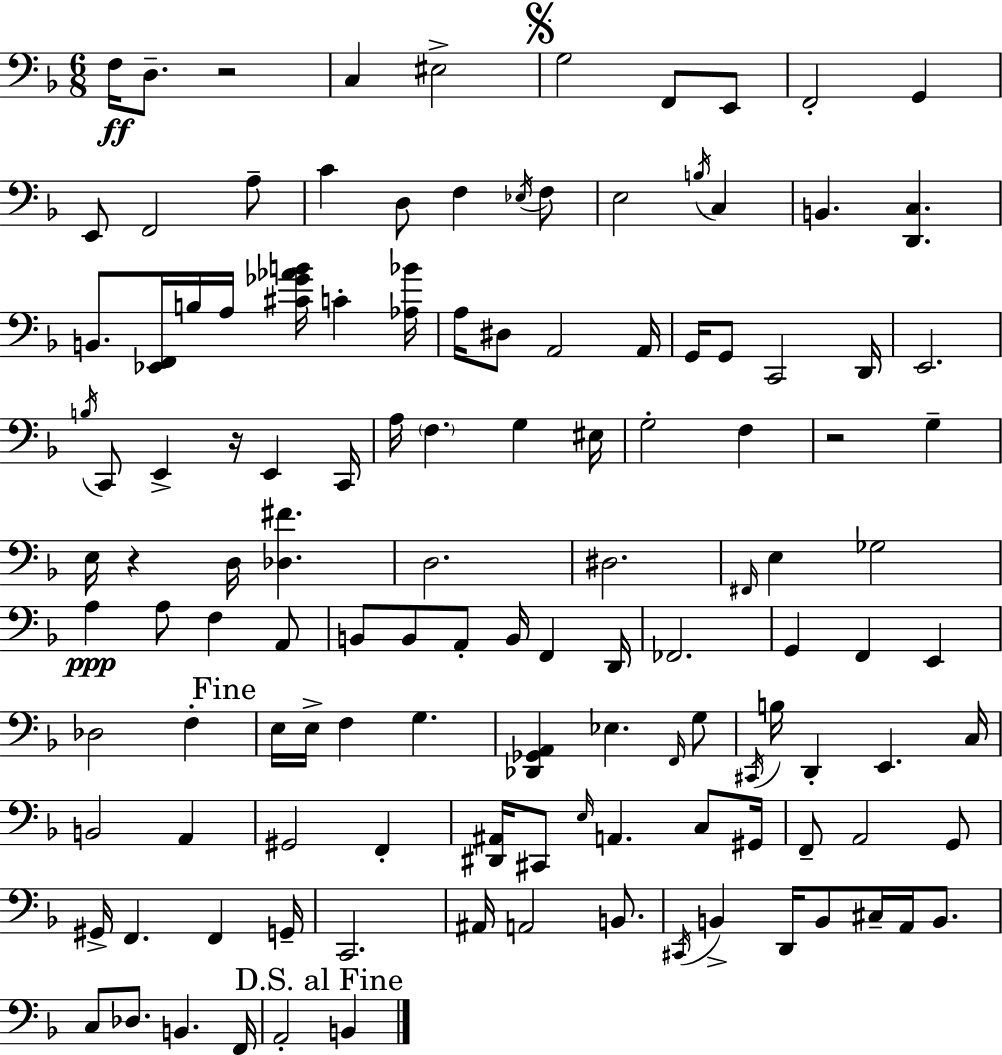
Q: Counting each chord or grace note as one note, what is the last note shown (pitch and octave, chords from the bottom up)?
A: B2